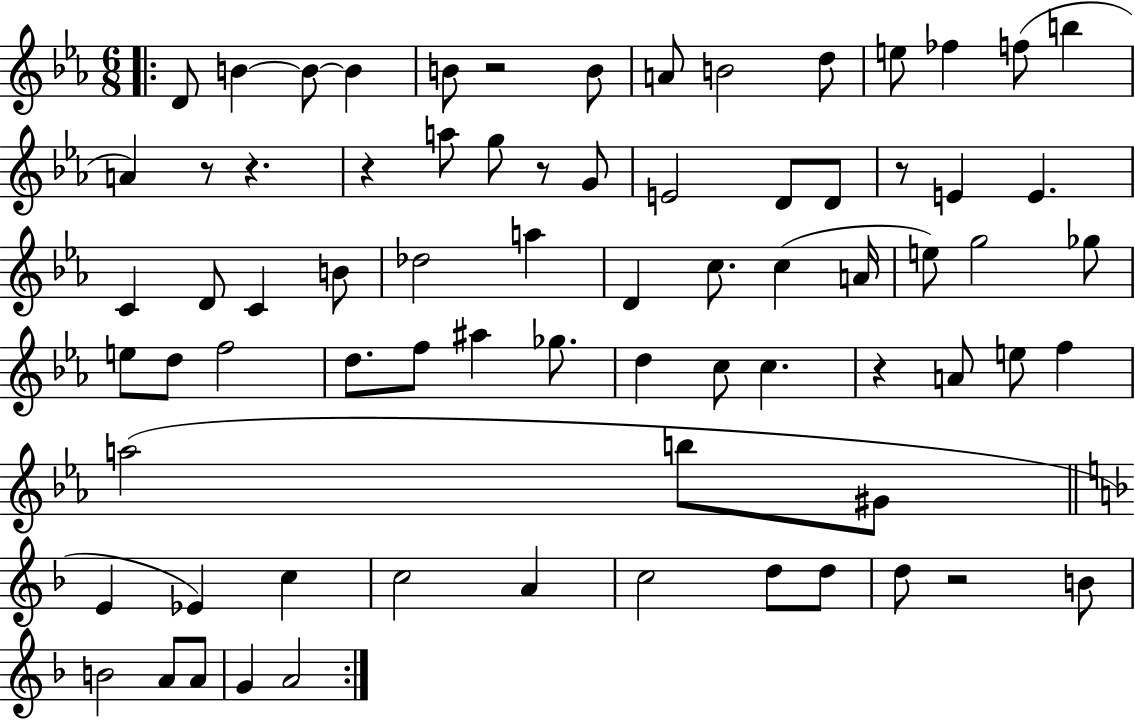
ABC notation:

X:1
T:
M:6/8
L:1/8
K:Eb
|: D =B2- =B- =B2 | =B z4 =B | =A =B4 d | =e _f2 (=f =b2 |
=A2) z z3 | z2 =a g z G | =E4 D D | z =E2 =E3 |
C2 D C2 =B | _d4 =a2 | D2 c3/2 (c2 =A/2 | =e) g4 _g |
=e d f4 | d3/2 f ^a2 _g3/2 | d2 c c3 | z2 =A =e f2 |
(=a4 =b ^G ||
K:F
E2 _E2) c2 | c4 A2 | c4 d d | d z4 =B |
=B4 A A | G2 A4 :|